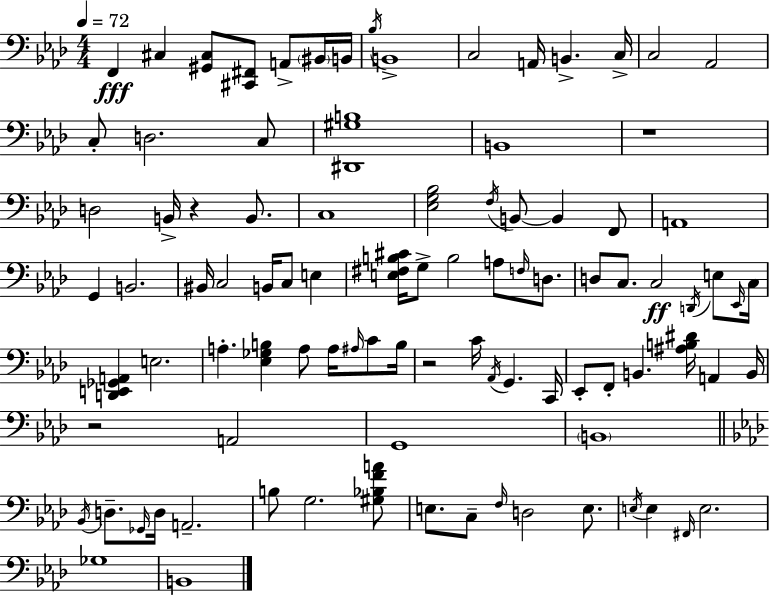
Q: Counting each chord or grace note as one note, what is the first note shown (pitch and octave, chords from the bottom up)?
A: F2